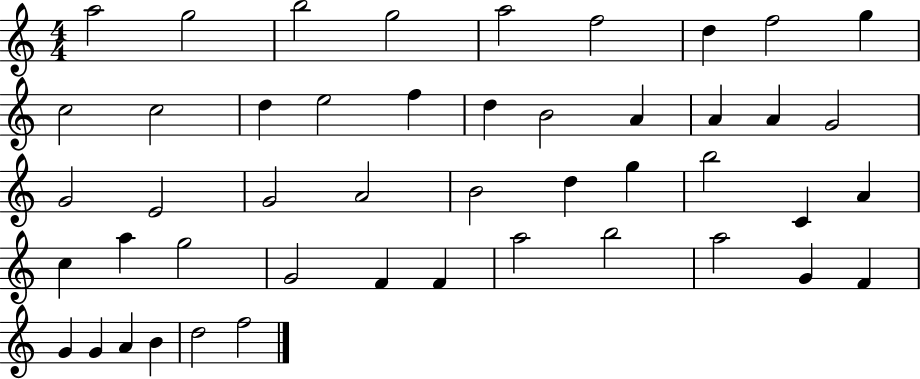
X:1
T:
M:4/4
L:1/8
K:C
a4 g4 | b4 g4 | a4 f4 | d2 f4 g2 |
c4 c4 | d2 e4 f2 | d2 B4 A2 | A2 A2 G4 |
G4 E4 | G4 A4 | B4 d2 g2 | b4 C2 A2 |
c2 a2 g4 | G4 F2 F2 | a4 b4 | a4 G2 F2 |
G2 G2 A2 B2 | d4 f4 |]